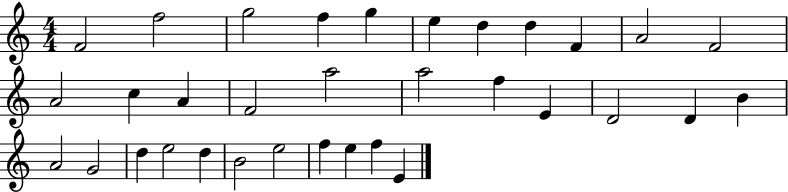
X:1
T:
M:4/4
L:1/8
K:C
F4 f4 | g4 f2 g2 | e2 d2 d2 F2 | A4 F4 |
A4 c2 A2 | F4 a4 | a4 f2 E2 | D4 D2 B2 |
A4 G4 | d2 e4 d2 | B4 e4 | f2 e2 f2 E2 |]